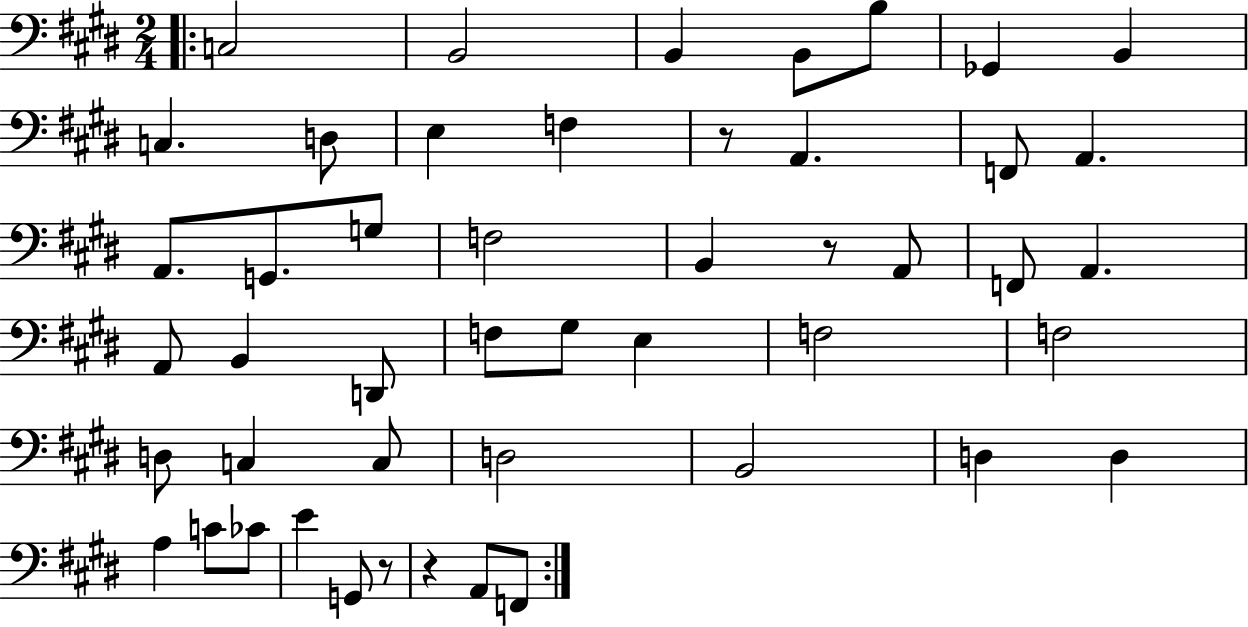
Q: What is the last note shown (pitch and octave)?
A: F2